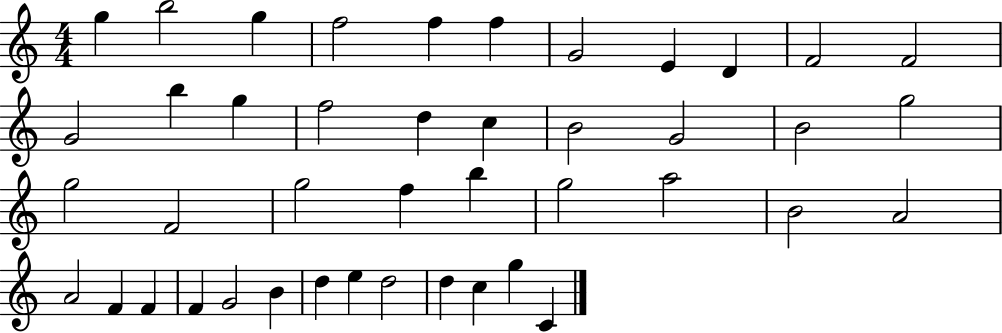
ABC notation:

X:1
T:
M:4/4
L:1/8
K:C
g2 b4 g2 | f4 f2 f2 | G4 E2 D2 | F4 F4 |
G4 b2 g2 | f4 d2 c2 | B4 G4 | B4 g4 |
g4 F4 | g4 f2 b2 | g4 a4 | B4 A4 |
A4 F2 F2 | F2 G4 B2 | d2 e2 d4 | d2 c2 g2 C2 |]